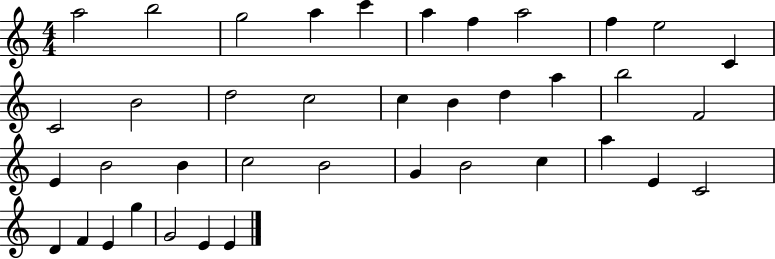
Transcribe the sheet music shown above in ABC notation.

X:1
T:
M:4/4
L:1/8
K:C
a4 b4 | g4 a2 c'2 | a2 f2 a4 | f2 e4 C2 |
C4 B4 | d4 c4 | c2 B2 d2 a2 | b4 F4 |
E2 B4 B2 | c4 B4 | G2 B4 c2 | a2 E2 C4 |
D2 F2 E2 g2 | G4 E2 E2 |]